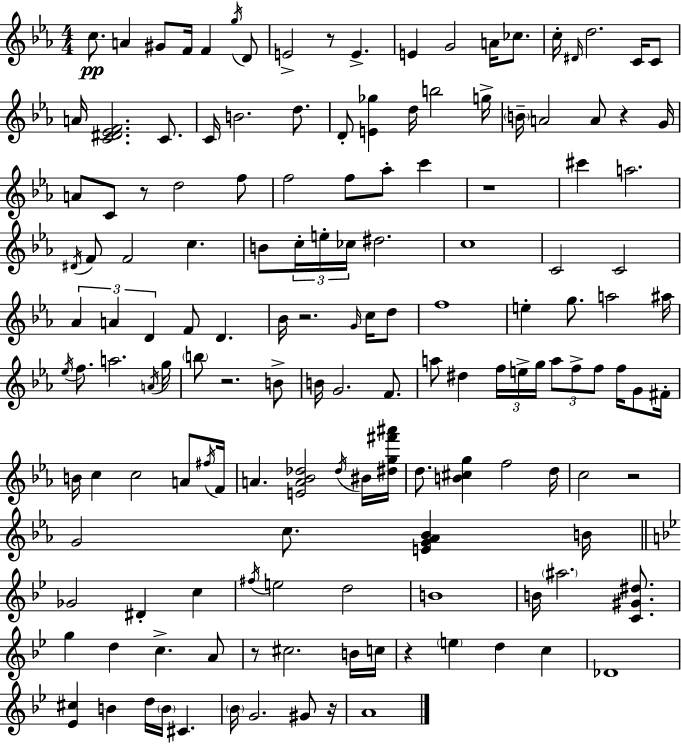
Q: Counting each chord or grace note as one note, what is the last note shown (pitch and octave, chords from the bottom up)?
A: A4